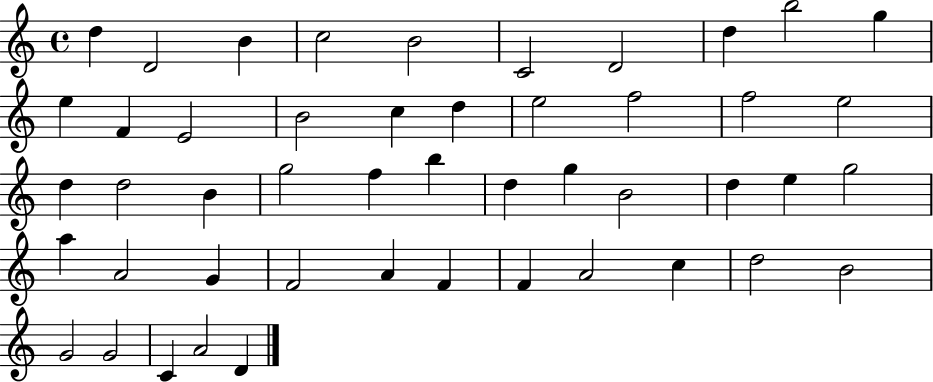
D5/q D4/h B4/q C5/h B4/h C4/h D4/h D5/q B5/h G5/q E5/q F4/q E4/h B4/h C5/q D5/q E5/h F5/h F5/h E5/h D5/q D5/h B4/q G5/h F5/q B5/q D5/q G5/q B4/h D5/q E5/q G5/h A5/q A4/h G4/q F4/h A4/q F4/q F4/q A4/h C5/q D5/h B4/h G4/h G4/h C4/q A4/h D4/q